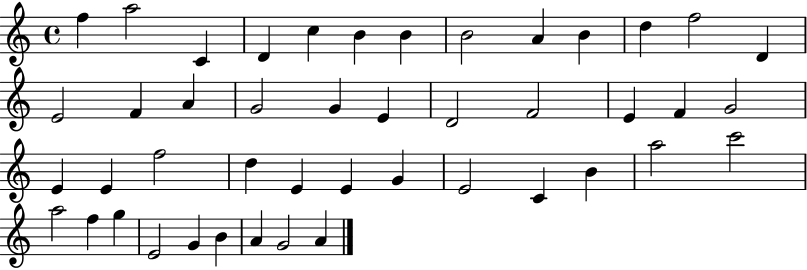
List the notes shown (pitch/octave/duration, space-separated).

F5/q A5/h C4/q D4/q C5/q B4/q B4/q B4/h A4/q B4/q D5/q F5/h D4/q E4/h F4/q A4/q G4/h G4/q E4/q D4/h F4/h E4/q F4/q G4/h E4/q E4/q F5/h D5/q E4/q E4/q G4/q E4/h C4/q B4/q A5/h C6/h A5/h F5/q G5/q E4/h G4/q B4/q A4/q G4/h A4/q